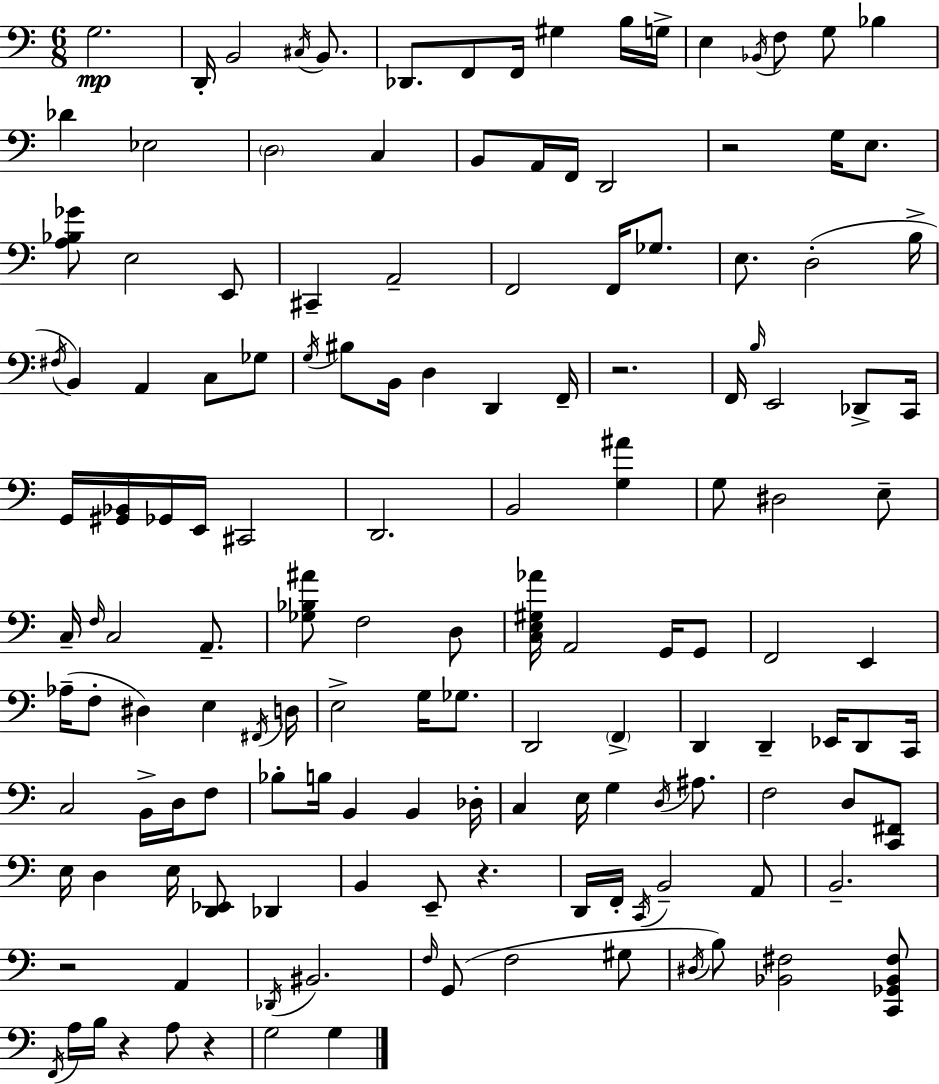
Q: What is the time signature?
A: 6/8